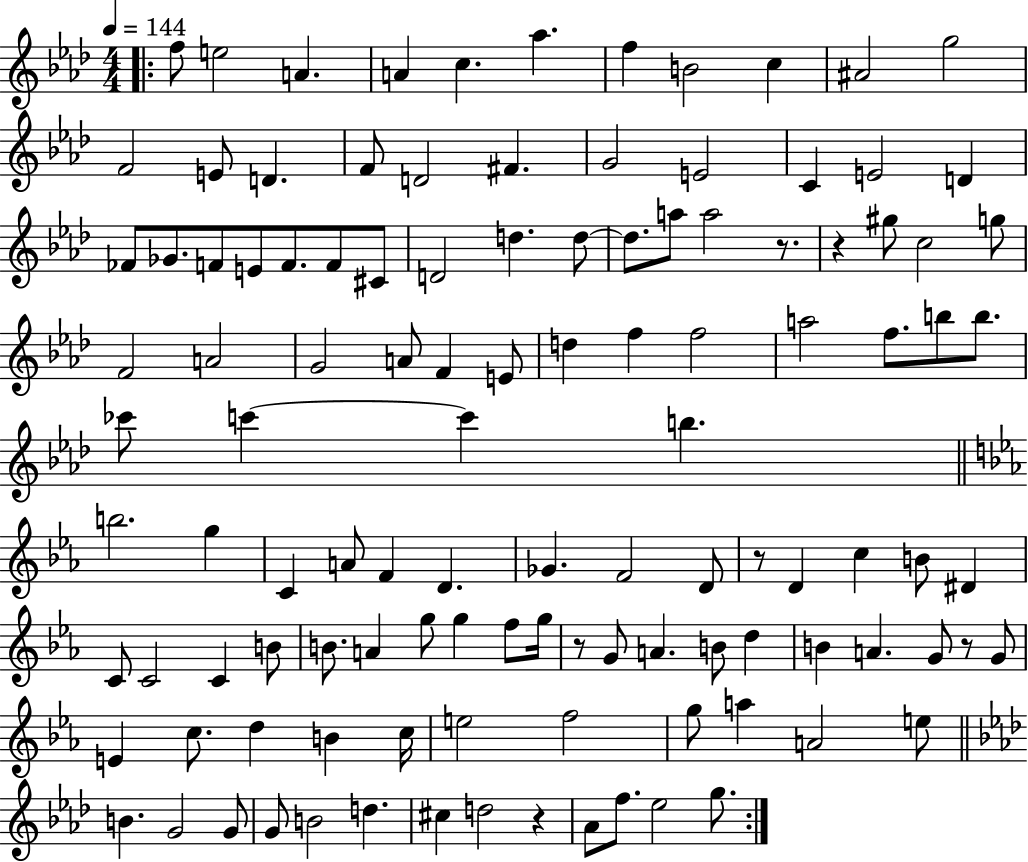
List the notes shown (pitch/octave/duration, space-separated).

F5/e E5/h A4/q. A4/q C5/q. Ab5/q. F5/q B4/h C5/q A#4/h G5/h F4/h E4/e D4/q. F4/e D4/h F#4/q. G4/h E4/h C4/q E4/h D4/q Fb4/e Gb4/e. F4/e E4/e F4/e. F4/e C#4/e D4/h D5/q. D5/e D5/e. A5/e A5/h R/e. R/q G#5/e C5/h G5/e F4/h A4/h G4/h A4/e F4/q E4/e D5/q F5/q F5/h A5/h F5/e. B5/e B5/e. Cb6/e C6/q C6/q B5/q. B5/h. G5/q C4/q A4/e F4/q D4/q. Gb4/q. F4/h D4/e R/e D4/q C5/q B4/e D#4/q C4/e C4/h C4/q B4/e B4/e. A4/q G5/e G5/q F5/e G5/s R/e G4/e A4/q. B4/e D5/q B4/q A4/q. G4/e R/e G4/e E4/q C5/e. D5/q B4/q C5/s E5/h F5/h G5/e A5/q A4/h E5/e B4/q. G4/h G4/e G4/e B4/h D5/q. C#5/q D5/h R/q Ab4/e F5/e. Eb5/h G5/e.